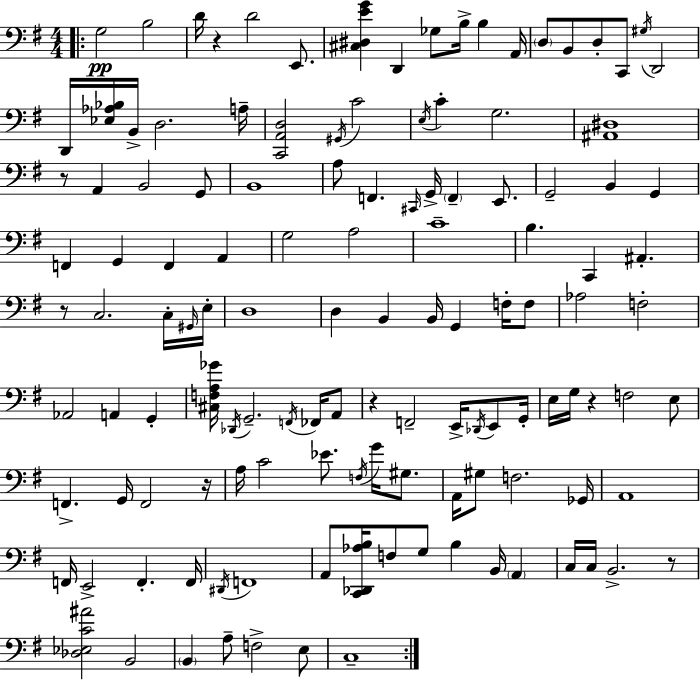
G3/h B3/h D4/s R/q D4/h E2/e. [C#3,D#3,E4,G4]/q D2/q Gb3/e B3/s B3/q A2/s D3/e B2/e D3/e C2/e {G#3/s} D2/h D2/s [Eb3,Ab3,Bb3]/s B2/s D3/h. A3/s [C2,A2,D3]/h {G#2/s} C4/h {E3/s} C4/q G3/h. [A#2,D#3]/w R/e A2/q B2/h G2/e B2/w A3/e F2/q. {C#2/s} G2/s F2/q E2/e. G2/h B2/q G2/q F2/q G2/q F2/q A2/q G3/h A3/h C4/w B3/q. C2/q A#2/q. R/e C3/h. C3/s {G#2/s} E3/s D3/w D3/q B2/q B2/s G2/q F3/s F3/e Ab3/h F3/h Ab2/h A2/q G2/q [C#3,F3,A3,Gb4]/s {Db2/s} G2/h. {F2/s} Fb2/s A2/e R/q F2/h E2/s {Db2/s} E2/e G2/s E3/s G3/s R/q F3/h E3/e F2/q. G2/s F2/h R/s A3/s C4/h Eb4/e. {F3/s} G4/s G#3/e. A2/s G#3/e F3/h. Gb2/s A2/w F2/s E2/h F2/q. F2/s {D#2/s} F2/w A2/e [C2,Db2,Ab3,B3]/s F3/e G3/e B3/q B2/s A2/q C3/s C3/s B2/h. R/e [Db3,Eb3,C4,A#4]/h B2/h B2/q A3/e F3/h E3/e C3/w